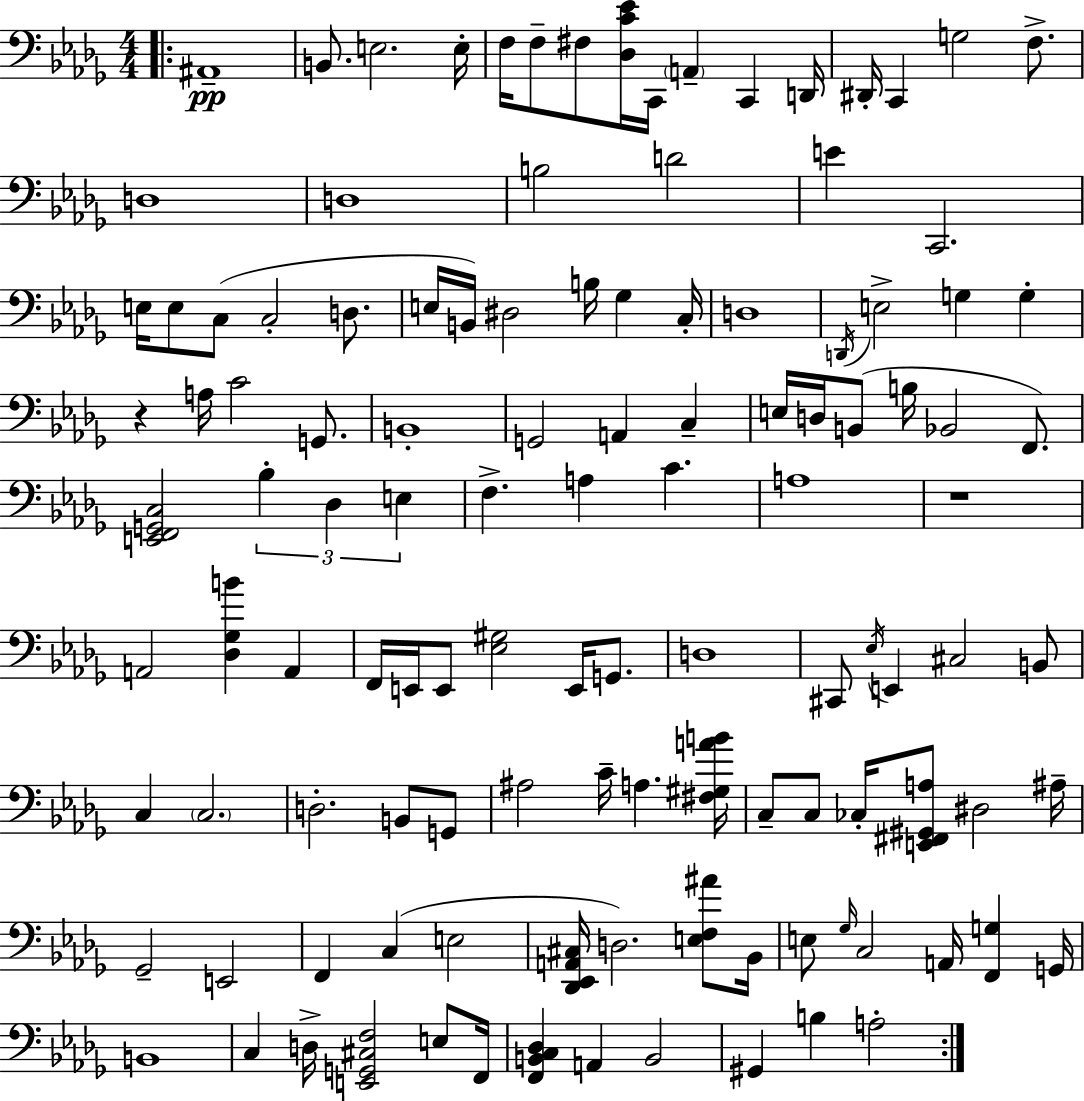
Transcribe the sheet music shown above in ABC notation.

X:1
T:
M:4/4
L:1/8
K:Bbm clef=bass
|: !pp!!tenuto!^A,,8 | =B,,3/2 =E,6 .=E,/2 | F,/2 !tenuto!F, ^F, [D,CE]/2 C,,/2 !tenuto!=A,,2 C,,2 =D,,/2 | .^D,,/2 C,,2 =G,4 !accent!F,3/2 |
=D,8 | =D,8 | =B,4 =D4 | =E2 C,,6 |
=E,/2 =E, (C, .C,4 =D,3/2 | =E,/2 =B,,/2) ^D,4 =B,/2 G,2 .C,/2 | =D,8 | {/=D,,/2} !accent!=E,4 =G,2 .=G,2 |
z2 =A,/2 C4 =G,,3/2 | .=B,,8 | =G,,4 =A,,2 !tenuto!C,2 | =E,/2 =D,/2 (=B,, =B,/2 _B,,4 F,,3/2) |
[=E,,F,,=G,,C,]4 (3.B,2 D,2 =E,2 | !accent!F,3 =A,2 C3 | =A,8 | z8 |
=A,,4 [D,G,=B]2 =A,,2 | F,,/2 =E,,/2 =E,, [_E,^G,]4 =E,,/2 =G,,3/2 | =D,8 | ^C,, {/E,/2} =E,,2 ^C,4 =B,, |
C,2 C,6 | .=D,6 =B,, =G,, | ^A,4 !tenuto!C/2 =A,3 [^F,^G,=A=B]/2 | !tenuto!C, C, ._C,/2 [=E,,^F,,^G,,=A,] ^D,4 !tenuto!^A,/2 |
!tenuto!G,,4 =E,,4 | F,,2 (C,2 =E,4 | [D,,E,,=A,,^C,]/2 =D,6) [=E,F,^A] B,,/2 | =E, {G,/2} C,4 =A,,/2 [F,,=G,]2 =G,,/2 |
=B,,8 | C,2 !accent!=D,/2 [=E,,=G,,^C,F,]4 =E, F,,/2 | [F,,=B,,C,D,]2 =A,,2 =B,,4 | ^G,,2 =B,2 .=A,4 :|